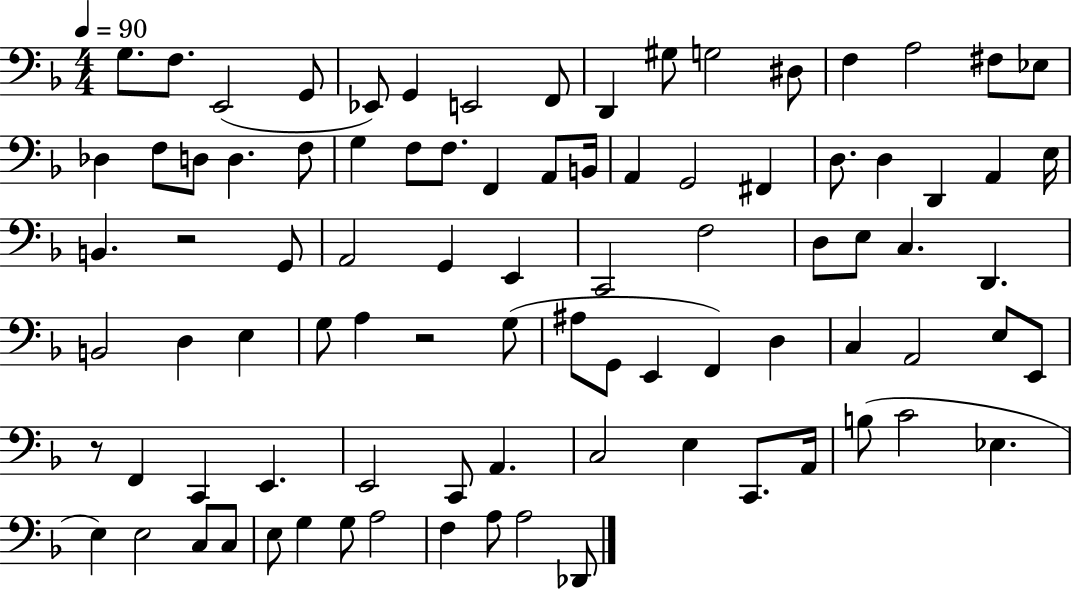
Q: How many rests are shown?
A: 3